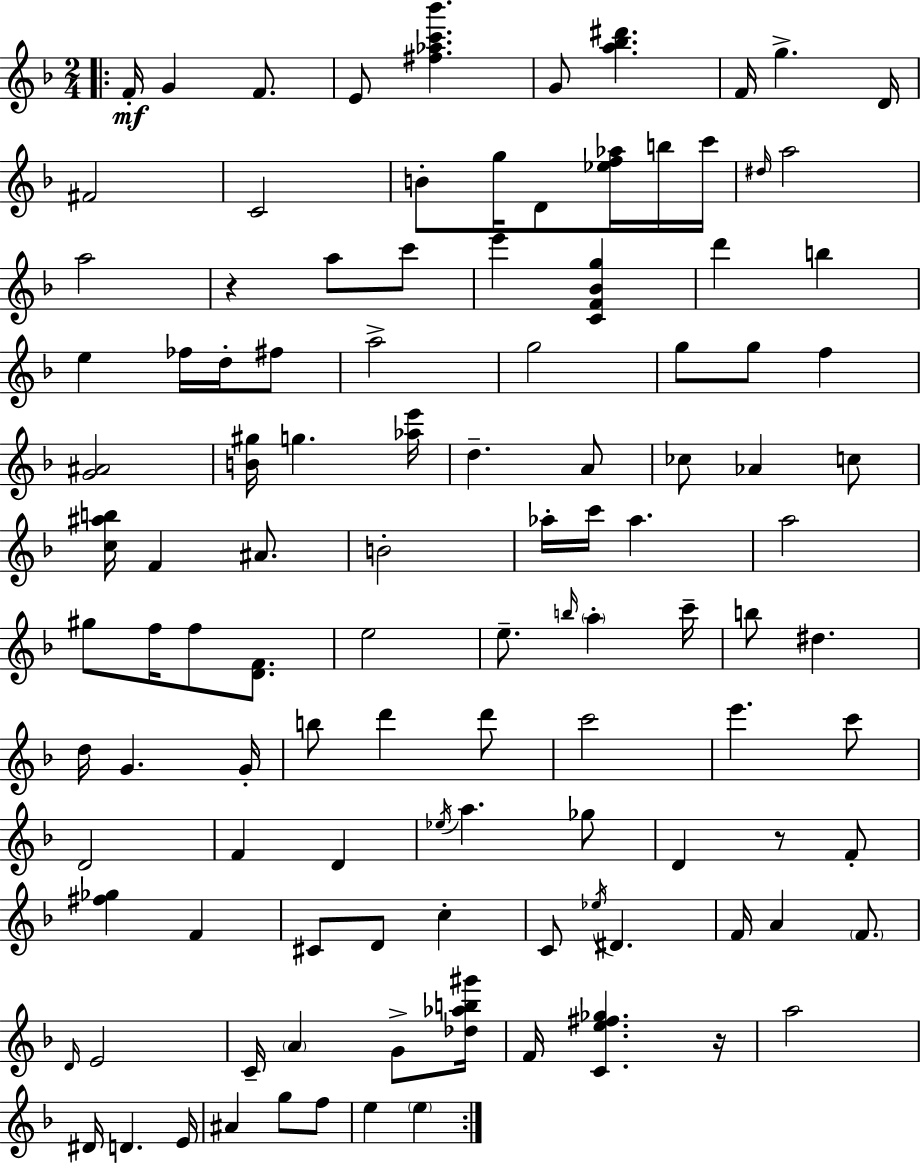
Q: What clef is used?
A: treble